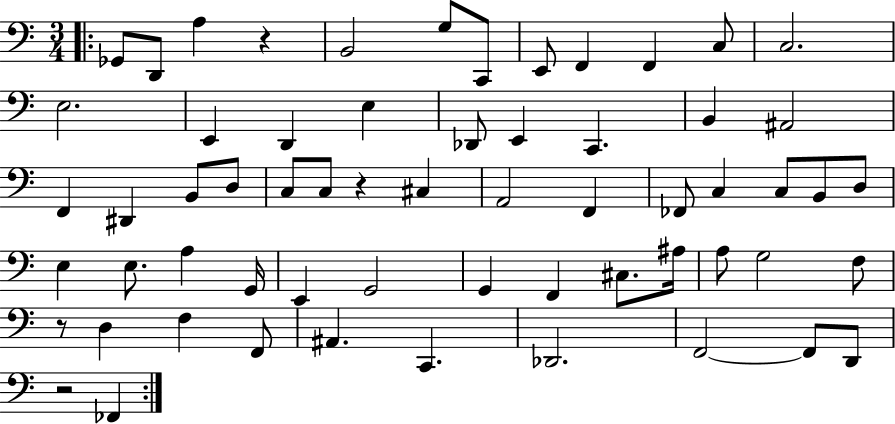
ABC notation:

X:1
T:
M:3/4
L:1/8
K:C clef=bass
|: _G,, D,, A,2 z2 | B,,4 G, C,, | E,, F,,2 F,,2 C, | C,6 |
E,6 | E,,2 D,,2 E,2 | _D,, E,,2 C,,3 | B,,2 ^A,,4 |
F,,2 ^D,,2 B,, =D, | C, C, z2 ^C,2 | A,,4 F,,2 | _F,, C,2 C, B,, D, |
E,2 E,3/2 A,2 G,,/2 | E,,2 G,,4 | G,,2 F,,2 ^C,3/2 ^A,/2 | A, G,4 F, |
z D,2 F,2 F,, | ^A,,3 C,,3 | _D,,6 | F,,4- F,, D,, |
z4 _F,,2 :|